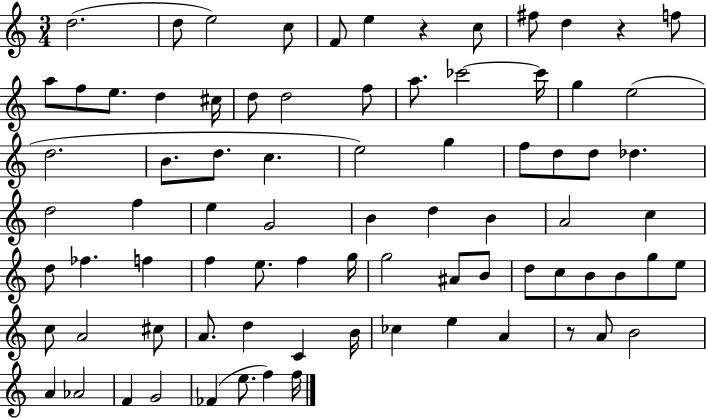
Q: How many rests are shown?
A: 3